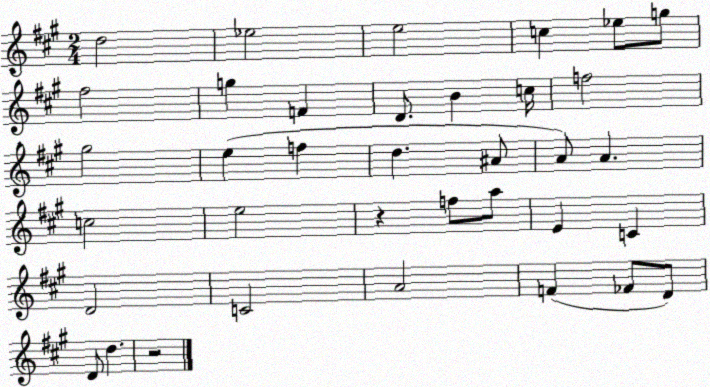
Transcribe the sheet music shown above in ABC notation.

X:1
T:
M:2/4
L:1/8
K:A
d4 | _e4 | e4 | =c2 _e =g |
f4 | =g2 =F2 | D3/2 B2 =c/2 | =f4 |
g4 | (e2 =f2 | d3 ^A | A) A3 |
=c4 | e4 | z2 =f a | E2 =C2 |
D4 | =C4 | A4 | (=F2 _F D) |
D d3 | z4 |]